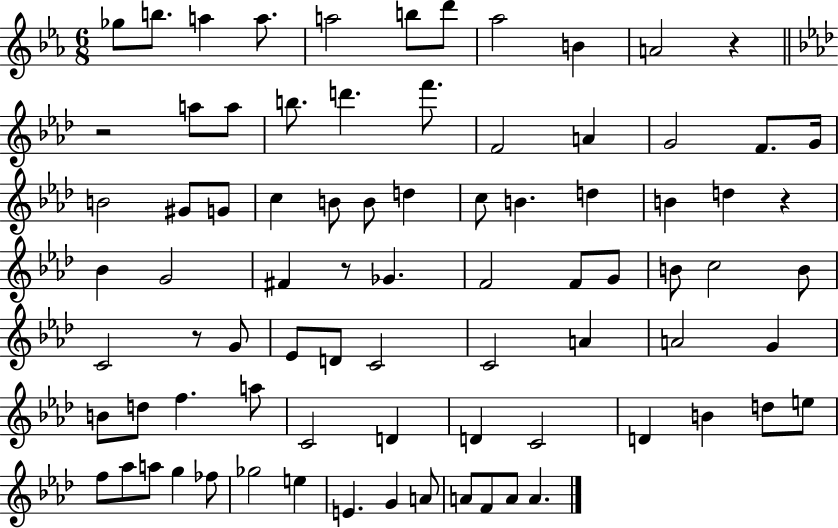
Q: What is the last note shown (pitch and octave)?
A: A4